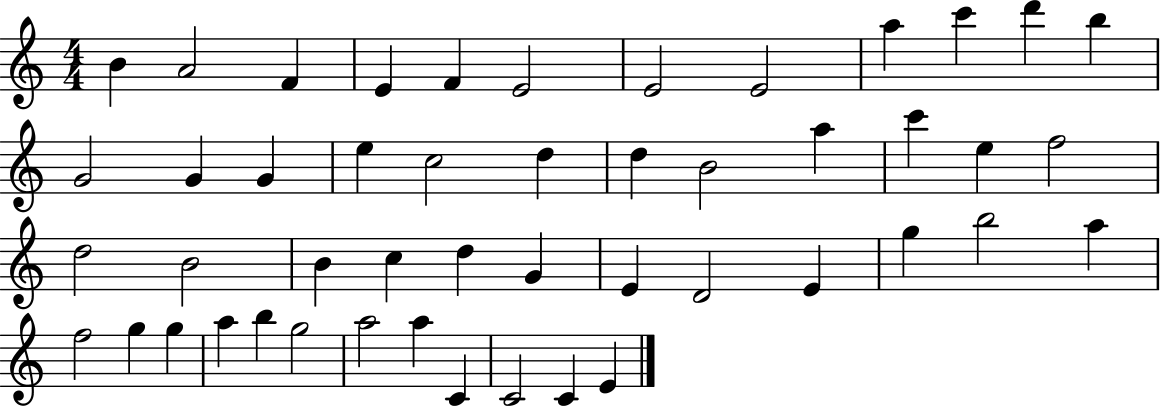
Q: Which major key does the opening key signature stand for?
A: C major